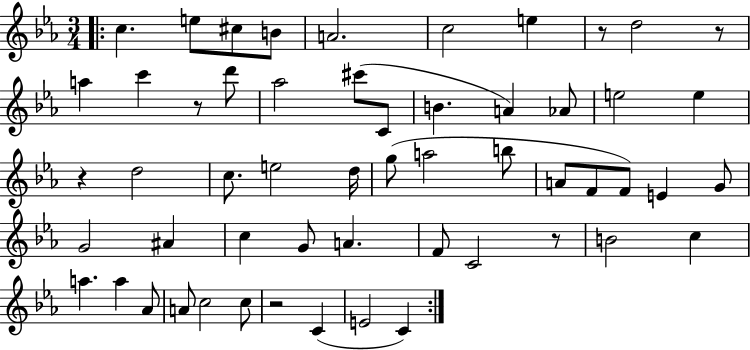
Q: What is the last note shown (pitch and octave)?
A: C4